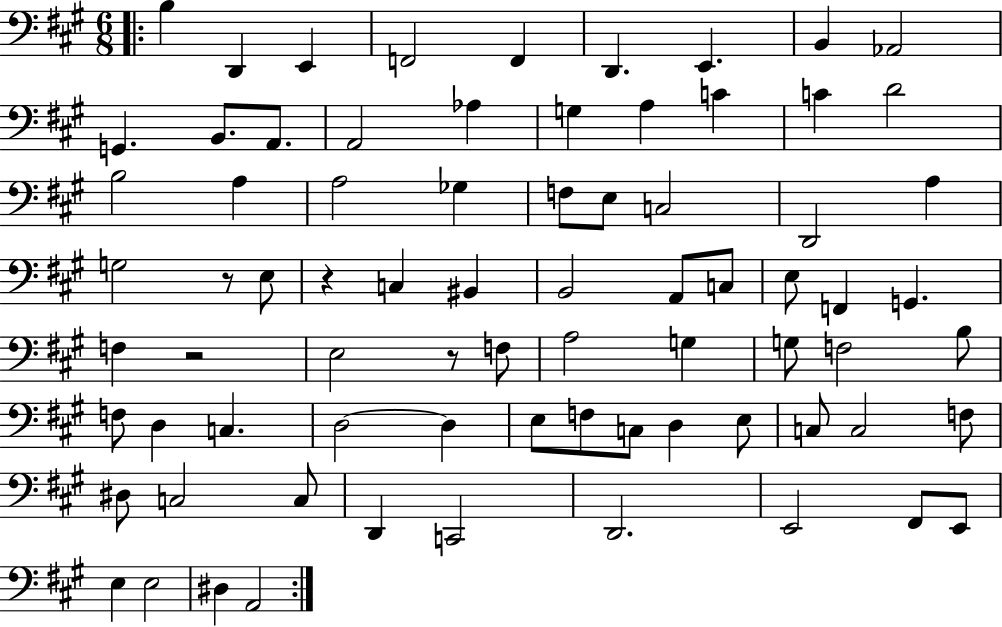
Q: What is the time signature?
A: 6/8